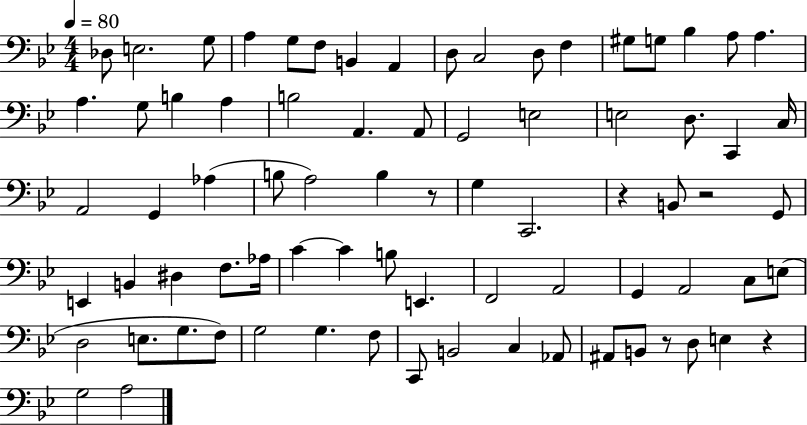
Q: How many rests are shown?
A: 5